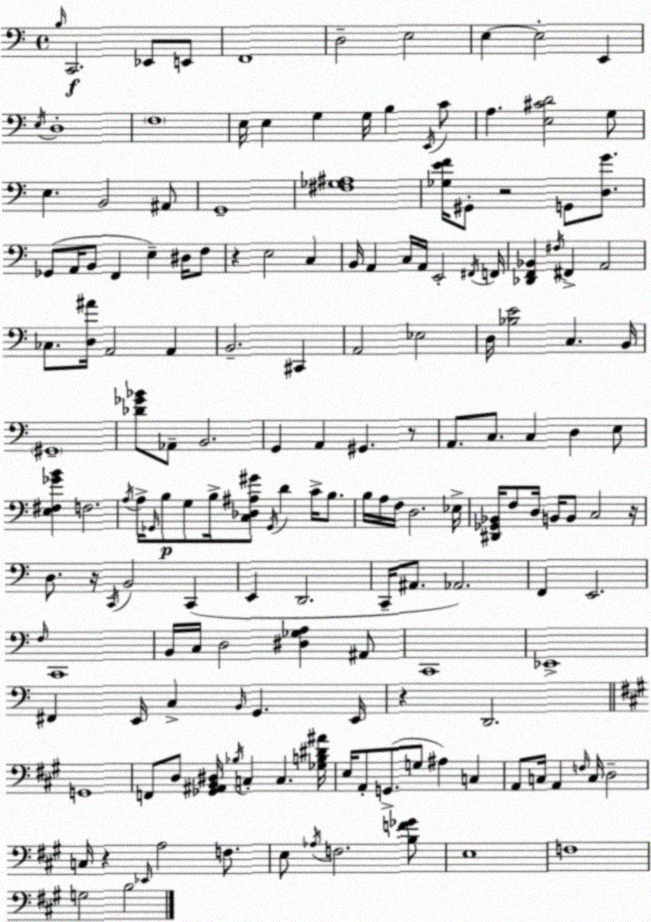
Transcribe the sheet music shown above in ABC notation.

X:1
T:
M:C
L:1/8
K:Am clef=bass
{B,/2} !f!C,,6 _E,, =E,, | F,,8 | !tenuto!D,4 E,4 | E,2- .E,4 E,,2 |
{/E,/2} .D,8 | F,8 | E,/2 E,2 G,2 G,/2 B,2 {/E,,/2} C | A,3 [E,^CD]4 G, |
E,3 B,,4 ^A,, | !tenuto!G,,8 | [^F,_G,^A,]8 | [_G,EF]/2 .^G,, z4 =G,, [D,=G]3/2 |
(_G,, A,,/2 B,, F,,2 !tenuto!E,2) ^D,/2 F, | z2 E,4 C,2 | B,,/2 A,,2 C,/2 A,,/2 .E,,4 {/^F,,/2} =F,,/2 | [_D,,F,,_B,,]2 {/^F,/2} !accent!^F,,2 A,,4 |
_C,3/2 [D,^A]/2 =A,,4 =A,,2 | !tenuto!B,,6 ^C,,2 | A,,4 _E,4 | D,/2 [_B,E]4 C,3 =B,,/2 |
!tenuto!^G,,8 | [_D_G_B] !tenuto!_A,, =B,,6 | G,,2 A,,2 ^G,,3 z | A,,3/2 C,3/2 C,2 D,2 E, |
[E,^F,_GB]2 =F,6 | {/A,/2} !accent!A,/2 {_G,,/2} !p!B, =G, !accent!B,/2 [C,_D,^A,^G] {/_G,,/2} =D2 !accent!C/2 B,3/2 | B,/2 A,/2 F,/2 D,6 !accent!_E,/2 | [^D,,_G,,_B,,]/2 F, =D,/2 =B,,/2 =B,, C,4 z/2 |
D,3/2 z/2 {/C,,/2} B,,4 (C,,2 | E,,2 D,,6 | !tenuto!C,,/2 ^A,,3/2 _A,,6) | F,,2 E,,6 |
{F,/2} C,,8 | B,,/2 C,/2 D,4 [^D,_G,A,]2 ^A,, | C,,8 | !accent!_E,,8 |
^F,,2 E,,/2 !accent!C,2 {B,,/2} G,,3 E,,/2 | z2 D,,6 ||
K:A clef=bass
=G,,8 | =F,, D, [_G,,^A,,B,,^D,]/2 {/_B,/2} .=C,2 =C,3 [_G,=B,^D^A]/2 | E,/2 .A,, (!accent!=G,,3/2 =G, ^A,2) =C,2 | A,, =C,/2 A,,2 {=F,/2} =C,/2 !tenuto!D,4 |
=C,/2 z2 {_E,,/2} A,4 =F,3/2 | E, {/_A,/2} =F,6 [B,=F_G] | E,8 | =F,8 |
=G,4 B,4 |]